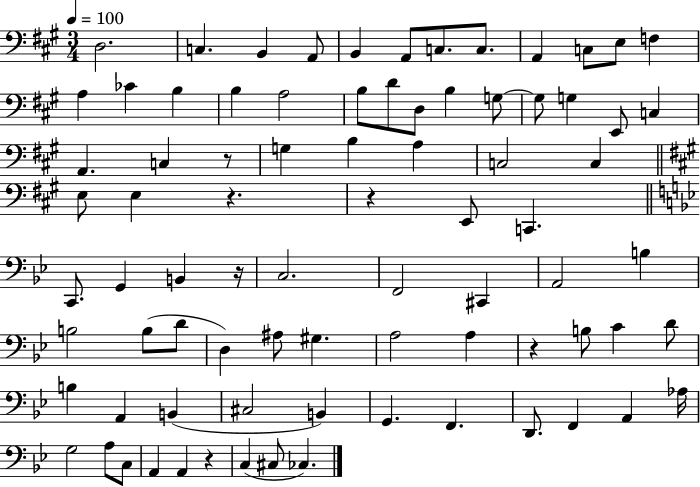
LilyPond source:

{
  \clef bass
  \numericTimeSignature
  \time 3/4
  \key a \major
  \tempo 4 = 100
  d2. | c4. b,4 a,8 | b,4 a,8 c8. c8. | a,4 c8 e8 f4 | \break a4 ces'4 b4 | b4 a2 | b8 d'8 d8 b4 g8~ | g8 g4 e,8 c4 | \break a,4. c4 r8 | g4 b4 a4 | c2 c4 | \bar "||" \break \key a \major e8 e4 r4. | r4 e,8 c,4. | \bar "||" \break \key g \minor c,8. g,4 b,4 r16 | c2. | f,2 cis,4 | a,2 b4 | \break b2 b8( d'8 | d4) ais8 gis4. | a2 a4 | r4 b8 c'4 d'8 | \break b4 a,4 b,4( | cis2 b,4) | g,4. f,4. | d,8. f,4 a,4 aes16 | \break g2 a8 c8 | a,4 a,4 r4 | c4( cis8 ces4.) | \bar "|."
}